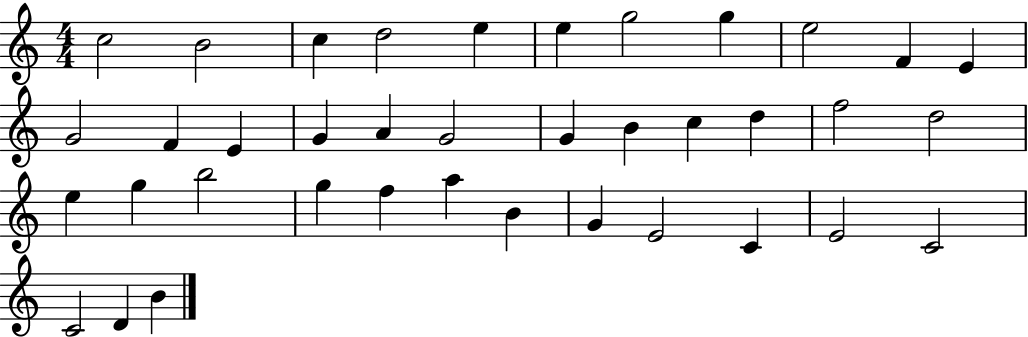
C5/h B4/h C5/q D5/h E5/q E5/q G5/h G5/q E5/h F4/q E4/q G4/h F4/q E4/q G4/q A4/q G4/h G4/q B4/q C5/q D5/q F5/h D5/h E5/q G5/q B5/h G5/q F5/q A5/q B4/q G4/q E4/h C4/q E4/h C4/h C4/h D4/q B4/q